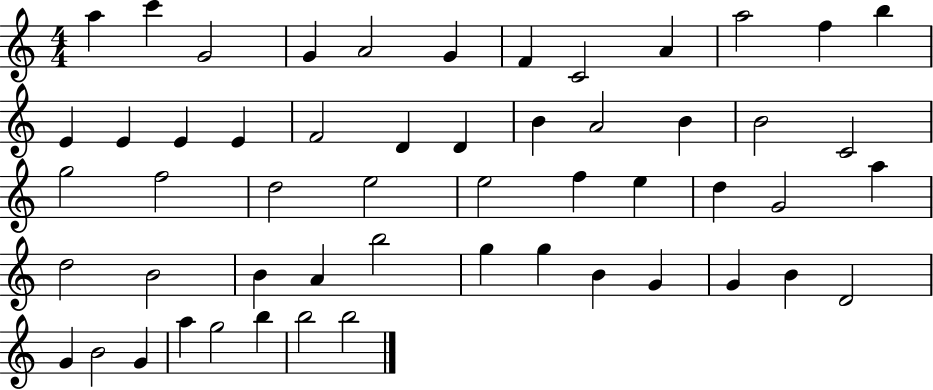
{
  \clef treble
  \numericTimeSignature
  \time 4/4
  \key c \major
  a''4 c'''4 g'2 | g'4 a'2 g'4 | f'4 c'2 a'4 | a''2 f''4 b''4 | \break e'4 e'4 e'4 e'4 | f'2 d'4 d'4 | b'4 a'2 b'4 | b'2 c'2 | \break g''2 f''2 | d''2 e''2 | e''2 f''4 e''4 | d''4 g'2 a''4 | \break d''2 b'2 | b'4 a'4 b''2 | g''4 g''4 b'4 g'4 | g'4 b'4 d'2 | \break g'4 b'2 g'4 | a''4 g''2 b''4 | b''2 b''2 | \bar "|."
}